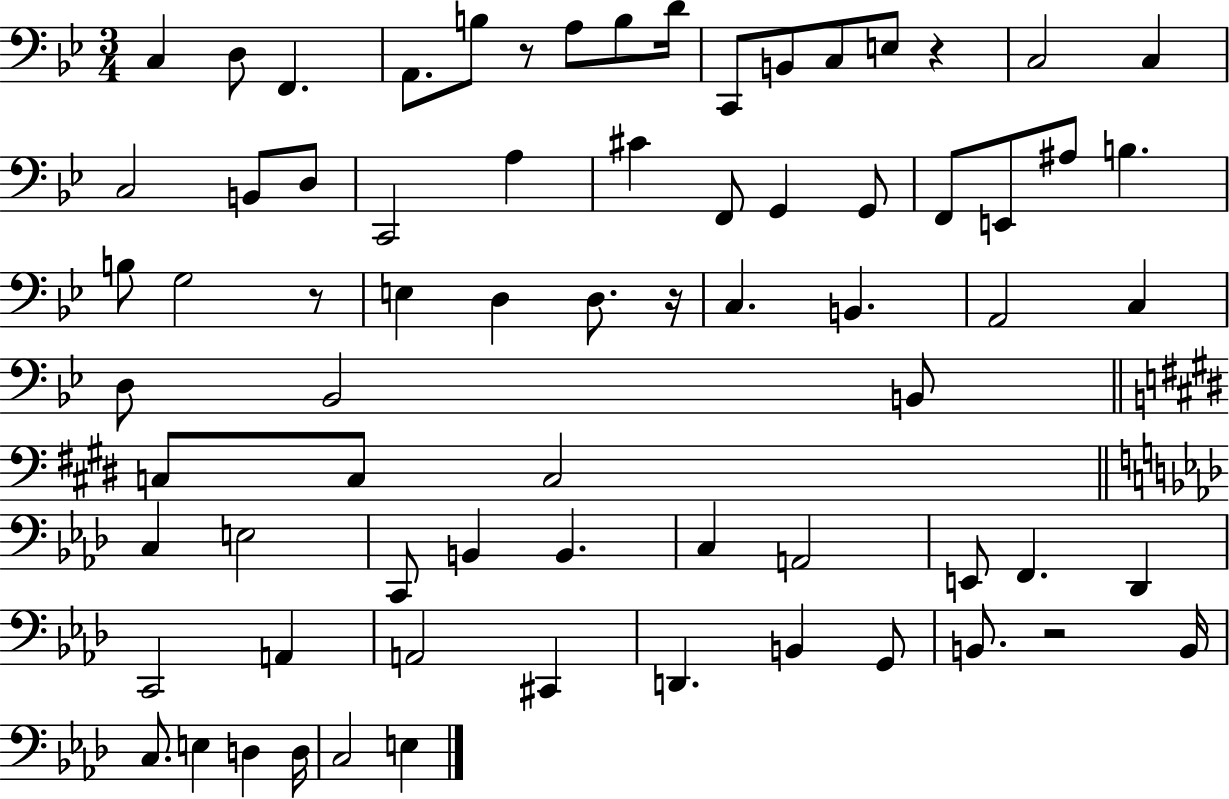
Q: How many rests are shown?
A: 5